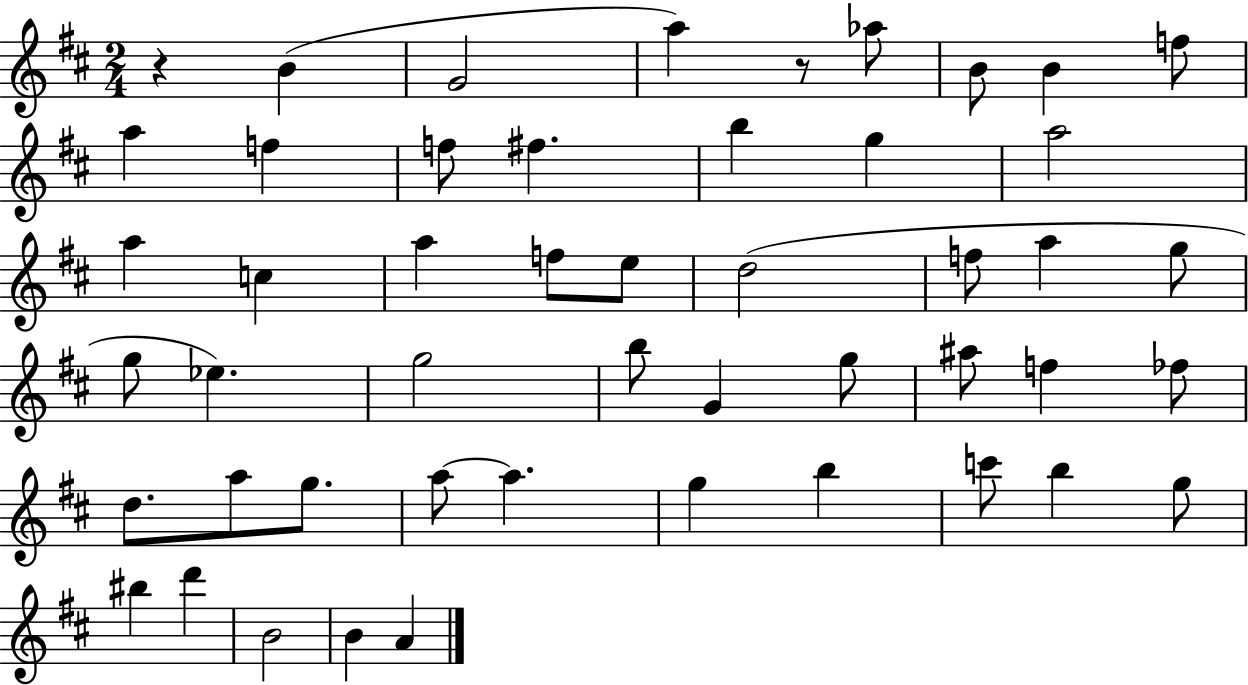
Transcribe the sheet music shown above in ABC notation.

X:1
T:
M:2/4
L:1/8
K:D
z2 (B2 | G4 | a2) z _a | B B2 =f |
a2 =f2 | =f ^f3 | b2 g2 | a4 |
a2 =c2 | a2 =f e | (d4 | =f a2 g |
g _e3) | g4 | b G2 g | ^a =f2 _f |
d3/2 a g3/2 | a- a3 | g2 b2 | =c' b2 g |
^b2 d'2 | B4 | B2 A2 |]